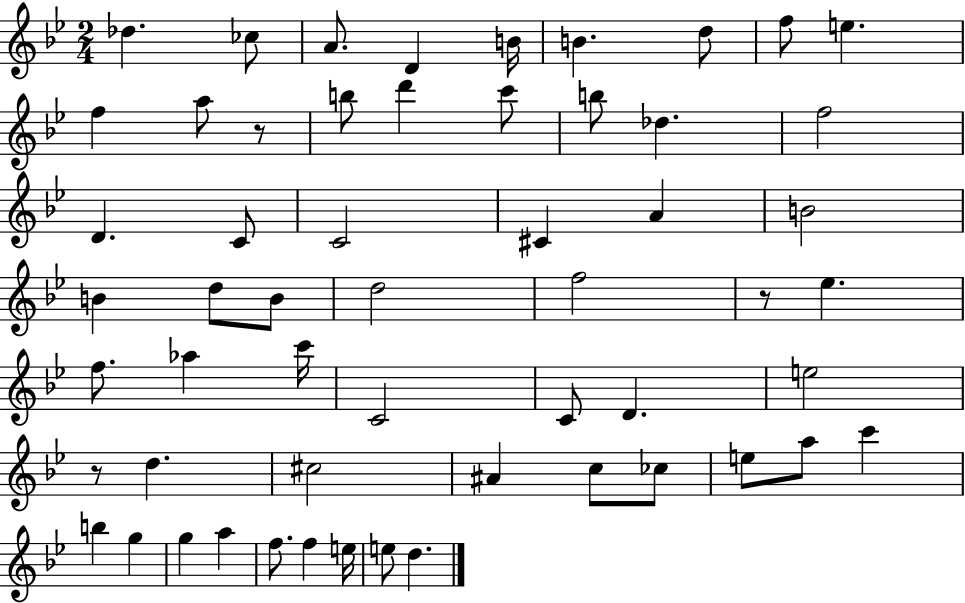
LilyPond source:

{
  \clef treble
  \numericTimeSignature
  \time 2/4
  \key bes \major
  des''4. ces''8 | a'8. d'4 b'16 | b'4. d''8 | f''8 e''4. | \break f''4 a''8 r8 | b''8 d'''4 c'''8 | b''8 des''4. | f''2 | \break d'4. c'8 | c'2 | cis'4 a'4 | b'2 | \break b'4 d''8 b'8 | d''2 | f''2 | r8 ees''4. | \break f''8. aes''4 c'''16 | c'2 | c'8 d'4. | e''2 | \break r8 d''4. | cis''2 | ais'4 c''8 ces''8 | e''8 a''8 c'''4 | \break b''4 g''4 | g''4 a''4 | f''8. f''4 e''16 | e''8 d''4. | \break \bar "|."
}